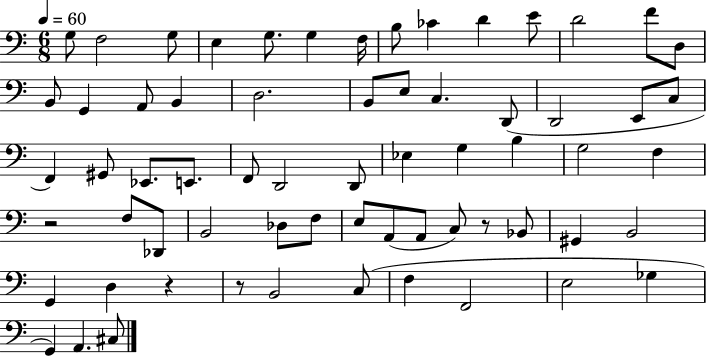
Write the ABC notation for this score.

X:1
T:
M:6/8
L:1/8
Q:1/4=60
K:C clef=bass
G, F,4 G, | E,2 G,3/2 G,2 F,/2 | B, _C2 D2 E | D4 F D, |
B,, G,,2 A,, B,,2 | D,6 | B,, E, C,3 (D,, | D,,4 E,, C, |
F,,2) ^G,, _E,,3/2 =E,,3/2 | F,, D,,4 D,, | _E,2 G,2 B,2 | G,4 F,2 |
z4 F, _D,, | B,,4 _D, F, | E, (A,, A,, C,) z _B,, | ^G,,2 B,,4 |
G,,2 D,2 z2 | z B,,4 (C, | F,2 F,,4 | E,4 _G,2 |
G,,2) A,,3 ^C, |]